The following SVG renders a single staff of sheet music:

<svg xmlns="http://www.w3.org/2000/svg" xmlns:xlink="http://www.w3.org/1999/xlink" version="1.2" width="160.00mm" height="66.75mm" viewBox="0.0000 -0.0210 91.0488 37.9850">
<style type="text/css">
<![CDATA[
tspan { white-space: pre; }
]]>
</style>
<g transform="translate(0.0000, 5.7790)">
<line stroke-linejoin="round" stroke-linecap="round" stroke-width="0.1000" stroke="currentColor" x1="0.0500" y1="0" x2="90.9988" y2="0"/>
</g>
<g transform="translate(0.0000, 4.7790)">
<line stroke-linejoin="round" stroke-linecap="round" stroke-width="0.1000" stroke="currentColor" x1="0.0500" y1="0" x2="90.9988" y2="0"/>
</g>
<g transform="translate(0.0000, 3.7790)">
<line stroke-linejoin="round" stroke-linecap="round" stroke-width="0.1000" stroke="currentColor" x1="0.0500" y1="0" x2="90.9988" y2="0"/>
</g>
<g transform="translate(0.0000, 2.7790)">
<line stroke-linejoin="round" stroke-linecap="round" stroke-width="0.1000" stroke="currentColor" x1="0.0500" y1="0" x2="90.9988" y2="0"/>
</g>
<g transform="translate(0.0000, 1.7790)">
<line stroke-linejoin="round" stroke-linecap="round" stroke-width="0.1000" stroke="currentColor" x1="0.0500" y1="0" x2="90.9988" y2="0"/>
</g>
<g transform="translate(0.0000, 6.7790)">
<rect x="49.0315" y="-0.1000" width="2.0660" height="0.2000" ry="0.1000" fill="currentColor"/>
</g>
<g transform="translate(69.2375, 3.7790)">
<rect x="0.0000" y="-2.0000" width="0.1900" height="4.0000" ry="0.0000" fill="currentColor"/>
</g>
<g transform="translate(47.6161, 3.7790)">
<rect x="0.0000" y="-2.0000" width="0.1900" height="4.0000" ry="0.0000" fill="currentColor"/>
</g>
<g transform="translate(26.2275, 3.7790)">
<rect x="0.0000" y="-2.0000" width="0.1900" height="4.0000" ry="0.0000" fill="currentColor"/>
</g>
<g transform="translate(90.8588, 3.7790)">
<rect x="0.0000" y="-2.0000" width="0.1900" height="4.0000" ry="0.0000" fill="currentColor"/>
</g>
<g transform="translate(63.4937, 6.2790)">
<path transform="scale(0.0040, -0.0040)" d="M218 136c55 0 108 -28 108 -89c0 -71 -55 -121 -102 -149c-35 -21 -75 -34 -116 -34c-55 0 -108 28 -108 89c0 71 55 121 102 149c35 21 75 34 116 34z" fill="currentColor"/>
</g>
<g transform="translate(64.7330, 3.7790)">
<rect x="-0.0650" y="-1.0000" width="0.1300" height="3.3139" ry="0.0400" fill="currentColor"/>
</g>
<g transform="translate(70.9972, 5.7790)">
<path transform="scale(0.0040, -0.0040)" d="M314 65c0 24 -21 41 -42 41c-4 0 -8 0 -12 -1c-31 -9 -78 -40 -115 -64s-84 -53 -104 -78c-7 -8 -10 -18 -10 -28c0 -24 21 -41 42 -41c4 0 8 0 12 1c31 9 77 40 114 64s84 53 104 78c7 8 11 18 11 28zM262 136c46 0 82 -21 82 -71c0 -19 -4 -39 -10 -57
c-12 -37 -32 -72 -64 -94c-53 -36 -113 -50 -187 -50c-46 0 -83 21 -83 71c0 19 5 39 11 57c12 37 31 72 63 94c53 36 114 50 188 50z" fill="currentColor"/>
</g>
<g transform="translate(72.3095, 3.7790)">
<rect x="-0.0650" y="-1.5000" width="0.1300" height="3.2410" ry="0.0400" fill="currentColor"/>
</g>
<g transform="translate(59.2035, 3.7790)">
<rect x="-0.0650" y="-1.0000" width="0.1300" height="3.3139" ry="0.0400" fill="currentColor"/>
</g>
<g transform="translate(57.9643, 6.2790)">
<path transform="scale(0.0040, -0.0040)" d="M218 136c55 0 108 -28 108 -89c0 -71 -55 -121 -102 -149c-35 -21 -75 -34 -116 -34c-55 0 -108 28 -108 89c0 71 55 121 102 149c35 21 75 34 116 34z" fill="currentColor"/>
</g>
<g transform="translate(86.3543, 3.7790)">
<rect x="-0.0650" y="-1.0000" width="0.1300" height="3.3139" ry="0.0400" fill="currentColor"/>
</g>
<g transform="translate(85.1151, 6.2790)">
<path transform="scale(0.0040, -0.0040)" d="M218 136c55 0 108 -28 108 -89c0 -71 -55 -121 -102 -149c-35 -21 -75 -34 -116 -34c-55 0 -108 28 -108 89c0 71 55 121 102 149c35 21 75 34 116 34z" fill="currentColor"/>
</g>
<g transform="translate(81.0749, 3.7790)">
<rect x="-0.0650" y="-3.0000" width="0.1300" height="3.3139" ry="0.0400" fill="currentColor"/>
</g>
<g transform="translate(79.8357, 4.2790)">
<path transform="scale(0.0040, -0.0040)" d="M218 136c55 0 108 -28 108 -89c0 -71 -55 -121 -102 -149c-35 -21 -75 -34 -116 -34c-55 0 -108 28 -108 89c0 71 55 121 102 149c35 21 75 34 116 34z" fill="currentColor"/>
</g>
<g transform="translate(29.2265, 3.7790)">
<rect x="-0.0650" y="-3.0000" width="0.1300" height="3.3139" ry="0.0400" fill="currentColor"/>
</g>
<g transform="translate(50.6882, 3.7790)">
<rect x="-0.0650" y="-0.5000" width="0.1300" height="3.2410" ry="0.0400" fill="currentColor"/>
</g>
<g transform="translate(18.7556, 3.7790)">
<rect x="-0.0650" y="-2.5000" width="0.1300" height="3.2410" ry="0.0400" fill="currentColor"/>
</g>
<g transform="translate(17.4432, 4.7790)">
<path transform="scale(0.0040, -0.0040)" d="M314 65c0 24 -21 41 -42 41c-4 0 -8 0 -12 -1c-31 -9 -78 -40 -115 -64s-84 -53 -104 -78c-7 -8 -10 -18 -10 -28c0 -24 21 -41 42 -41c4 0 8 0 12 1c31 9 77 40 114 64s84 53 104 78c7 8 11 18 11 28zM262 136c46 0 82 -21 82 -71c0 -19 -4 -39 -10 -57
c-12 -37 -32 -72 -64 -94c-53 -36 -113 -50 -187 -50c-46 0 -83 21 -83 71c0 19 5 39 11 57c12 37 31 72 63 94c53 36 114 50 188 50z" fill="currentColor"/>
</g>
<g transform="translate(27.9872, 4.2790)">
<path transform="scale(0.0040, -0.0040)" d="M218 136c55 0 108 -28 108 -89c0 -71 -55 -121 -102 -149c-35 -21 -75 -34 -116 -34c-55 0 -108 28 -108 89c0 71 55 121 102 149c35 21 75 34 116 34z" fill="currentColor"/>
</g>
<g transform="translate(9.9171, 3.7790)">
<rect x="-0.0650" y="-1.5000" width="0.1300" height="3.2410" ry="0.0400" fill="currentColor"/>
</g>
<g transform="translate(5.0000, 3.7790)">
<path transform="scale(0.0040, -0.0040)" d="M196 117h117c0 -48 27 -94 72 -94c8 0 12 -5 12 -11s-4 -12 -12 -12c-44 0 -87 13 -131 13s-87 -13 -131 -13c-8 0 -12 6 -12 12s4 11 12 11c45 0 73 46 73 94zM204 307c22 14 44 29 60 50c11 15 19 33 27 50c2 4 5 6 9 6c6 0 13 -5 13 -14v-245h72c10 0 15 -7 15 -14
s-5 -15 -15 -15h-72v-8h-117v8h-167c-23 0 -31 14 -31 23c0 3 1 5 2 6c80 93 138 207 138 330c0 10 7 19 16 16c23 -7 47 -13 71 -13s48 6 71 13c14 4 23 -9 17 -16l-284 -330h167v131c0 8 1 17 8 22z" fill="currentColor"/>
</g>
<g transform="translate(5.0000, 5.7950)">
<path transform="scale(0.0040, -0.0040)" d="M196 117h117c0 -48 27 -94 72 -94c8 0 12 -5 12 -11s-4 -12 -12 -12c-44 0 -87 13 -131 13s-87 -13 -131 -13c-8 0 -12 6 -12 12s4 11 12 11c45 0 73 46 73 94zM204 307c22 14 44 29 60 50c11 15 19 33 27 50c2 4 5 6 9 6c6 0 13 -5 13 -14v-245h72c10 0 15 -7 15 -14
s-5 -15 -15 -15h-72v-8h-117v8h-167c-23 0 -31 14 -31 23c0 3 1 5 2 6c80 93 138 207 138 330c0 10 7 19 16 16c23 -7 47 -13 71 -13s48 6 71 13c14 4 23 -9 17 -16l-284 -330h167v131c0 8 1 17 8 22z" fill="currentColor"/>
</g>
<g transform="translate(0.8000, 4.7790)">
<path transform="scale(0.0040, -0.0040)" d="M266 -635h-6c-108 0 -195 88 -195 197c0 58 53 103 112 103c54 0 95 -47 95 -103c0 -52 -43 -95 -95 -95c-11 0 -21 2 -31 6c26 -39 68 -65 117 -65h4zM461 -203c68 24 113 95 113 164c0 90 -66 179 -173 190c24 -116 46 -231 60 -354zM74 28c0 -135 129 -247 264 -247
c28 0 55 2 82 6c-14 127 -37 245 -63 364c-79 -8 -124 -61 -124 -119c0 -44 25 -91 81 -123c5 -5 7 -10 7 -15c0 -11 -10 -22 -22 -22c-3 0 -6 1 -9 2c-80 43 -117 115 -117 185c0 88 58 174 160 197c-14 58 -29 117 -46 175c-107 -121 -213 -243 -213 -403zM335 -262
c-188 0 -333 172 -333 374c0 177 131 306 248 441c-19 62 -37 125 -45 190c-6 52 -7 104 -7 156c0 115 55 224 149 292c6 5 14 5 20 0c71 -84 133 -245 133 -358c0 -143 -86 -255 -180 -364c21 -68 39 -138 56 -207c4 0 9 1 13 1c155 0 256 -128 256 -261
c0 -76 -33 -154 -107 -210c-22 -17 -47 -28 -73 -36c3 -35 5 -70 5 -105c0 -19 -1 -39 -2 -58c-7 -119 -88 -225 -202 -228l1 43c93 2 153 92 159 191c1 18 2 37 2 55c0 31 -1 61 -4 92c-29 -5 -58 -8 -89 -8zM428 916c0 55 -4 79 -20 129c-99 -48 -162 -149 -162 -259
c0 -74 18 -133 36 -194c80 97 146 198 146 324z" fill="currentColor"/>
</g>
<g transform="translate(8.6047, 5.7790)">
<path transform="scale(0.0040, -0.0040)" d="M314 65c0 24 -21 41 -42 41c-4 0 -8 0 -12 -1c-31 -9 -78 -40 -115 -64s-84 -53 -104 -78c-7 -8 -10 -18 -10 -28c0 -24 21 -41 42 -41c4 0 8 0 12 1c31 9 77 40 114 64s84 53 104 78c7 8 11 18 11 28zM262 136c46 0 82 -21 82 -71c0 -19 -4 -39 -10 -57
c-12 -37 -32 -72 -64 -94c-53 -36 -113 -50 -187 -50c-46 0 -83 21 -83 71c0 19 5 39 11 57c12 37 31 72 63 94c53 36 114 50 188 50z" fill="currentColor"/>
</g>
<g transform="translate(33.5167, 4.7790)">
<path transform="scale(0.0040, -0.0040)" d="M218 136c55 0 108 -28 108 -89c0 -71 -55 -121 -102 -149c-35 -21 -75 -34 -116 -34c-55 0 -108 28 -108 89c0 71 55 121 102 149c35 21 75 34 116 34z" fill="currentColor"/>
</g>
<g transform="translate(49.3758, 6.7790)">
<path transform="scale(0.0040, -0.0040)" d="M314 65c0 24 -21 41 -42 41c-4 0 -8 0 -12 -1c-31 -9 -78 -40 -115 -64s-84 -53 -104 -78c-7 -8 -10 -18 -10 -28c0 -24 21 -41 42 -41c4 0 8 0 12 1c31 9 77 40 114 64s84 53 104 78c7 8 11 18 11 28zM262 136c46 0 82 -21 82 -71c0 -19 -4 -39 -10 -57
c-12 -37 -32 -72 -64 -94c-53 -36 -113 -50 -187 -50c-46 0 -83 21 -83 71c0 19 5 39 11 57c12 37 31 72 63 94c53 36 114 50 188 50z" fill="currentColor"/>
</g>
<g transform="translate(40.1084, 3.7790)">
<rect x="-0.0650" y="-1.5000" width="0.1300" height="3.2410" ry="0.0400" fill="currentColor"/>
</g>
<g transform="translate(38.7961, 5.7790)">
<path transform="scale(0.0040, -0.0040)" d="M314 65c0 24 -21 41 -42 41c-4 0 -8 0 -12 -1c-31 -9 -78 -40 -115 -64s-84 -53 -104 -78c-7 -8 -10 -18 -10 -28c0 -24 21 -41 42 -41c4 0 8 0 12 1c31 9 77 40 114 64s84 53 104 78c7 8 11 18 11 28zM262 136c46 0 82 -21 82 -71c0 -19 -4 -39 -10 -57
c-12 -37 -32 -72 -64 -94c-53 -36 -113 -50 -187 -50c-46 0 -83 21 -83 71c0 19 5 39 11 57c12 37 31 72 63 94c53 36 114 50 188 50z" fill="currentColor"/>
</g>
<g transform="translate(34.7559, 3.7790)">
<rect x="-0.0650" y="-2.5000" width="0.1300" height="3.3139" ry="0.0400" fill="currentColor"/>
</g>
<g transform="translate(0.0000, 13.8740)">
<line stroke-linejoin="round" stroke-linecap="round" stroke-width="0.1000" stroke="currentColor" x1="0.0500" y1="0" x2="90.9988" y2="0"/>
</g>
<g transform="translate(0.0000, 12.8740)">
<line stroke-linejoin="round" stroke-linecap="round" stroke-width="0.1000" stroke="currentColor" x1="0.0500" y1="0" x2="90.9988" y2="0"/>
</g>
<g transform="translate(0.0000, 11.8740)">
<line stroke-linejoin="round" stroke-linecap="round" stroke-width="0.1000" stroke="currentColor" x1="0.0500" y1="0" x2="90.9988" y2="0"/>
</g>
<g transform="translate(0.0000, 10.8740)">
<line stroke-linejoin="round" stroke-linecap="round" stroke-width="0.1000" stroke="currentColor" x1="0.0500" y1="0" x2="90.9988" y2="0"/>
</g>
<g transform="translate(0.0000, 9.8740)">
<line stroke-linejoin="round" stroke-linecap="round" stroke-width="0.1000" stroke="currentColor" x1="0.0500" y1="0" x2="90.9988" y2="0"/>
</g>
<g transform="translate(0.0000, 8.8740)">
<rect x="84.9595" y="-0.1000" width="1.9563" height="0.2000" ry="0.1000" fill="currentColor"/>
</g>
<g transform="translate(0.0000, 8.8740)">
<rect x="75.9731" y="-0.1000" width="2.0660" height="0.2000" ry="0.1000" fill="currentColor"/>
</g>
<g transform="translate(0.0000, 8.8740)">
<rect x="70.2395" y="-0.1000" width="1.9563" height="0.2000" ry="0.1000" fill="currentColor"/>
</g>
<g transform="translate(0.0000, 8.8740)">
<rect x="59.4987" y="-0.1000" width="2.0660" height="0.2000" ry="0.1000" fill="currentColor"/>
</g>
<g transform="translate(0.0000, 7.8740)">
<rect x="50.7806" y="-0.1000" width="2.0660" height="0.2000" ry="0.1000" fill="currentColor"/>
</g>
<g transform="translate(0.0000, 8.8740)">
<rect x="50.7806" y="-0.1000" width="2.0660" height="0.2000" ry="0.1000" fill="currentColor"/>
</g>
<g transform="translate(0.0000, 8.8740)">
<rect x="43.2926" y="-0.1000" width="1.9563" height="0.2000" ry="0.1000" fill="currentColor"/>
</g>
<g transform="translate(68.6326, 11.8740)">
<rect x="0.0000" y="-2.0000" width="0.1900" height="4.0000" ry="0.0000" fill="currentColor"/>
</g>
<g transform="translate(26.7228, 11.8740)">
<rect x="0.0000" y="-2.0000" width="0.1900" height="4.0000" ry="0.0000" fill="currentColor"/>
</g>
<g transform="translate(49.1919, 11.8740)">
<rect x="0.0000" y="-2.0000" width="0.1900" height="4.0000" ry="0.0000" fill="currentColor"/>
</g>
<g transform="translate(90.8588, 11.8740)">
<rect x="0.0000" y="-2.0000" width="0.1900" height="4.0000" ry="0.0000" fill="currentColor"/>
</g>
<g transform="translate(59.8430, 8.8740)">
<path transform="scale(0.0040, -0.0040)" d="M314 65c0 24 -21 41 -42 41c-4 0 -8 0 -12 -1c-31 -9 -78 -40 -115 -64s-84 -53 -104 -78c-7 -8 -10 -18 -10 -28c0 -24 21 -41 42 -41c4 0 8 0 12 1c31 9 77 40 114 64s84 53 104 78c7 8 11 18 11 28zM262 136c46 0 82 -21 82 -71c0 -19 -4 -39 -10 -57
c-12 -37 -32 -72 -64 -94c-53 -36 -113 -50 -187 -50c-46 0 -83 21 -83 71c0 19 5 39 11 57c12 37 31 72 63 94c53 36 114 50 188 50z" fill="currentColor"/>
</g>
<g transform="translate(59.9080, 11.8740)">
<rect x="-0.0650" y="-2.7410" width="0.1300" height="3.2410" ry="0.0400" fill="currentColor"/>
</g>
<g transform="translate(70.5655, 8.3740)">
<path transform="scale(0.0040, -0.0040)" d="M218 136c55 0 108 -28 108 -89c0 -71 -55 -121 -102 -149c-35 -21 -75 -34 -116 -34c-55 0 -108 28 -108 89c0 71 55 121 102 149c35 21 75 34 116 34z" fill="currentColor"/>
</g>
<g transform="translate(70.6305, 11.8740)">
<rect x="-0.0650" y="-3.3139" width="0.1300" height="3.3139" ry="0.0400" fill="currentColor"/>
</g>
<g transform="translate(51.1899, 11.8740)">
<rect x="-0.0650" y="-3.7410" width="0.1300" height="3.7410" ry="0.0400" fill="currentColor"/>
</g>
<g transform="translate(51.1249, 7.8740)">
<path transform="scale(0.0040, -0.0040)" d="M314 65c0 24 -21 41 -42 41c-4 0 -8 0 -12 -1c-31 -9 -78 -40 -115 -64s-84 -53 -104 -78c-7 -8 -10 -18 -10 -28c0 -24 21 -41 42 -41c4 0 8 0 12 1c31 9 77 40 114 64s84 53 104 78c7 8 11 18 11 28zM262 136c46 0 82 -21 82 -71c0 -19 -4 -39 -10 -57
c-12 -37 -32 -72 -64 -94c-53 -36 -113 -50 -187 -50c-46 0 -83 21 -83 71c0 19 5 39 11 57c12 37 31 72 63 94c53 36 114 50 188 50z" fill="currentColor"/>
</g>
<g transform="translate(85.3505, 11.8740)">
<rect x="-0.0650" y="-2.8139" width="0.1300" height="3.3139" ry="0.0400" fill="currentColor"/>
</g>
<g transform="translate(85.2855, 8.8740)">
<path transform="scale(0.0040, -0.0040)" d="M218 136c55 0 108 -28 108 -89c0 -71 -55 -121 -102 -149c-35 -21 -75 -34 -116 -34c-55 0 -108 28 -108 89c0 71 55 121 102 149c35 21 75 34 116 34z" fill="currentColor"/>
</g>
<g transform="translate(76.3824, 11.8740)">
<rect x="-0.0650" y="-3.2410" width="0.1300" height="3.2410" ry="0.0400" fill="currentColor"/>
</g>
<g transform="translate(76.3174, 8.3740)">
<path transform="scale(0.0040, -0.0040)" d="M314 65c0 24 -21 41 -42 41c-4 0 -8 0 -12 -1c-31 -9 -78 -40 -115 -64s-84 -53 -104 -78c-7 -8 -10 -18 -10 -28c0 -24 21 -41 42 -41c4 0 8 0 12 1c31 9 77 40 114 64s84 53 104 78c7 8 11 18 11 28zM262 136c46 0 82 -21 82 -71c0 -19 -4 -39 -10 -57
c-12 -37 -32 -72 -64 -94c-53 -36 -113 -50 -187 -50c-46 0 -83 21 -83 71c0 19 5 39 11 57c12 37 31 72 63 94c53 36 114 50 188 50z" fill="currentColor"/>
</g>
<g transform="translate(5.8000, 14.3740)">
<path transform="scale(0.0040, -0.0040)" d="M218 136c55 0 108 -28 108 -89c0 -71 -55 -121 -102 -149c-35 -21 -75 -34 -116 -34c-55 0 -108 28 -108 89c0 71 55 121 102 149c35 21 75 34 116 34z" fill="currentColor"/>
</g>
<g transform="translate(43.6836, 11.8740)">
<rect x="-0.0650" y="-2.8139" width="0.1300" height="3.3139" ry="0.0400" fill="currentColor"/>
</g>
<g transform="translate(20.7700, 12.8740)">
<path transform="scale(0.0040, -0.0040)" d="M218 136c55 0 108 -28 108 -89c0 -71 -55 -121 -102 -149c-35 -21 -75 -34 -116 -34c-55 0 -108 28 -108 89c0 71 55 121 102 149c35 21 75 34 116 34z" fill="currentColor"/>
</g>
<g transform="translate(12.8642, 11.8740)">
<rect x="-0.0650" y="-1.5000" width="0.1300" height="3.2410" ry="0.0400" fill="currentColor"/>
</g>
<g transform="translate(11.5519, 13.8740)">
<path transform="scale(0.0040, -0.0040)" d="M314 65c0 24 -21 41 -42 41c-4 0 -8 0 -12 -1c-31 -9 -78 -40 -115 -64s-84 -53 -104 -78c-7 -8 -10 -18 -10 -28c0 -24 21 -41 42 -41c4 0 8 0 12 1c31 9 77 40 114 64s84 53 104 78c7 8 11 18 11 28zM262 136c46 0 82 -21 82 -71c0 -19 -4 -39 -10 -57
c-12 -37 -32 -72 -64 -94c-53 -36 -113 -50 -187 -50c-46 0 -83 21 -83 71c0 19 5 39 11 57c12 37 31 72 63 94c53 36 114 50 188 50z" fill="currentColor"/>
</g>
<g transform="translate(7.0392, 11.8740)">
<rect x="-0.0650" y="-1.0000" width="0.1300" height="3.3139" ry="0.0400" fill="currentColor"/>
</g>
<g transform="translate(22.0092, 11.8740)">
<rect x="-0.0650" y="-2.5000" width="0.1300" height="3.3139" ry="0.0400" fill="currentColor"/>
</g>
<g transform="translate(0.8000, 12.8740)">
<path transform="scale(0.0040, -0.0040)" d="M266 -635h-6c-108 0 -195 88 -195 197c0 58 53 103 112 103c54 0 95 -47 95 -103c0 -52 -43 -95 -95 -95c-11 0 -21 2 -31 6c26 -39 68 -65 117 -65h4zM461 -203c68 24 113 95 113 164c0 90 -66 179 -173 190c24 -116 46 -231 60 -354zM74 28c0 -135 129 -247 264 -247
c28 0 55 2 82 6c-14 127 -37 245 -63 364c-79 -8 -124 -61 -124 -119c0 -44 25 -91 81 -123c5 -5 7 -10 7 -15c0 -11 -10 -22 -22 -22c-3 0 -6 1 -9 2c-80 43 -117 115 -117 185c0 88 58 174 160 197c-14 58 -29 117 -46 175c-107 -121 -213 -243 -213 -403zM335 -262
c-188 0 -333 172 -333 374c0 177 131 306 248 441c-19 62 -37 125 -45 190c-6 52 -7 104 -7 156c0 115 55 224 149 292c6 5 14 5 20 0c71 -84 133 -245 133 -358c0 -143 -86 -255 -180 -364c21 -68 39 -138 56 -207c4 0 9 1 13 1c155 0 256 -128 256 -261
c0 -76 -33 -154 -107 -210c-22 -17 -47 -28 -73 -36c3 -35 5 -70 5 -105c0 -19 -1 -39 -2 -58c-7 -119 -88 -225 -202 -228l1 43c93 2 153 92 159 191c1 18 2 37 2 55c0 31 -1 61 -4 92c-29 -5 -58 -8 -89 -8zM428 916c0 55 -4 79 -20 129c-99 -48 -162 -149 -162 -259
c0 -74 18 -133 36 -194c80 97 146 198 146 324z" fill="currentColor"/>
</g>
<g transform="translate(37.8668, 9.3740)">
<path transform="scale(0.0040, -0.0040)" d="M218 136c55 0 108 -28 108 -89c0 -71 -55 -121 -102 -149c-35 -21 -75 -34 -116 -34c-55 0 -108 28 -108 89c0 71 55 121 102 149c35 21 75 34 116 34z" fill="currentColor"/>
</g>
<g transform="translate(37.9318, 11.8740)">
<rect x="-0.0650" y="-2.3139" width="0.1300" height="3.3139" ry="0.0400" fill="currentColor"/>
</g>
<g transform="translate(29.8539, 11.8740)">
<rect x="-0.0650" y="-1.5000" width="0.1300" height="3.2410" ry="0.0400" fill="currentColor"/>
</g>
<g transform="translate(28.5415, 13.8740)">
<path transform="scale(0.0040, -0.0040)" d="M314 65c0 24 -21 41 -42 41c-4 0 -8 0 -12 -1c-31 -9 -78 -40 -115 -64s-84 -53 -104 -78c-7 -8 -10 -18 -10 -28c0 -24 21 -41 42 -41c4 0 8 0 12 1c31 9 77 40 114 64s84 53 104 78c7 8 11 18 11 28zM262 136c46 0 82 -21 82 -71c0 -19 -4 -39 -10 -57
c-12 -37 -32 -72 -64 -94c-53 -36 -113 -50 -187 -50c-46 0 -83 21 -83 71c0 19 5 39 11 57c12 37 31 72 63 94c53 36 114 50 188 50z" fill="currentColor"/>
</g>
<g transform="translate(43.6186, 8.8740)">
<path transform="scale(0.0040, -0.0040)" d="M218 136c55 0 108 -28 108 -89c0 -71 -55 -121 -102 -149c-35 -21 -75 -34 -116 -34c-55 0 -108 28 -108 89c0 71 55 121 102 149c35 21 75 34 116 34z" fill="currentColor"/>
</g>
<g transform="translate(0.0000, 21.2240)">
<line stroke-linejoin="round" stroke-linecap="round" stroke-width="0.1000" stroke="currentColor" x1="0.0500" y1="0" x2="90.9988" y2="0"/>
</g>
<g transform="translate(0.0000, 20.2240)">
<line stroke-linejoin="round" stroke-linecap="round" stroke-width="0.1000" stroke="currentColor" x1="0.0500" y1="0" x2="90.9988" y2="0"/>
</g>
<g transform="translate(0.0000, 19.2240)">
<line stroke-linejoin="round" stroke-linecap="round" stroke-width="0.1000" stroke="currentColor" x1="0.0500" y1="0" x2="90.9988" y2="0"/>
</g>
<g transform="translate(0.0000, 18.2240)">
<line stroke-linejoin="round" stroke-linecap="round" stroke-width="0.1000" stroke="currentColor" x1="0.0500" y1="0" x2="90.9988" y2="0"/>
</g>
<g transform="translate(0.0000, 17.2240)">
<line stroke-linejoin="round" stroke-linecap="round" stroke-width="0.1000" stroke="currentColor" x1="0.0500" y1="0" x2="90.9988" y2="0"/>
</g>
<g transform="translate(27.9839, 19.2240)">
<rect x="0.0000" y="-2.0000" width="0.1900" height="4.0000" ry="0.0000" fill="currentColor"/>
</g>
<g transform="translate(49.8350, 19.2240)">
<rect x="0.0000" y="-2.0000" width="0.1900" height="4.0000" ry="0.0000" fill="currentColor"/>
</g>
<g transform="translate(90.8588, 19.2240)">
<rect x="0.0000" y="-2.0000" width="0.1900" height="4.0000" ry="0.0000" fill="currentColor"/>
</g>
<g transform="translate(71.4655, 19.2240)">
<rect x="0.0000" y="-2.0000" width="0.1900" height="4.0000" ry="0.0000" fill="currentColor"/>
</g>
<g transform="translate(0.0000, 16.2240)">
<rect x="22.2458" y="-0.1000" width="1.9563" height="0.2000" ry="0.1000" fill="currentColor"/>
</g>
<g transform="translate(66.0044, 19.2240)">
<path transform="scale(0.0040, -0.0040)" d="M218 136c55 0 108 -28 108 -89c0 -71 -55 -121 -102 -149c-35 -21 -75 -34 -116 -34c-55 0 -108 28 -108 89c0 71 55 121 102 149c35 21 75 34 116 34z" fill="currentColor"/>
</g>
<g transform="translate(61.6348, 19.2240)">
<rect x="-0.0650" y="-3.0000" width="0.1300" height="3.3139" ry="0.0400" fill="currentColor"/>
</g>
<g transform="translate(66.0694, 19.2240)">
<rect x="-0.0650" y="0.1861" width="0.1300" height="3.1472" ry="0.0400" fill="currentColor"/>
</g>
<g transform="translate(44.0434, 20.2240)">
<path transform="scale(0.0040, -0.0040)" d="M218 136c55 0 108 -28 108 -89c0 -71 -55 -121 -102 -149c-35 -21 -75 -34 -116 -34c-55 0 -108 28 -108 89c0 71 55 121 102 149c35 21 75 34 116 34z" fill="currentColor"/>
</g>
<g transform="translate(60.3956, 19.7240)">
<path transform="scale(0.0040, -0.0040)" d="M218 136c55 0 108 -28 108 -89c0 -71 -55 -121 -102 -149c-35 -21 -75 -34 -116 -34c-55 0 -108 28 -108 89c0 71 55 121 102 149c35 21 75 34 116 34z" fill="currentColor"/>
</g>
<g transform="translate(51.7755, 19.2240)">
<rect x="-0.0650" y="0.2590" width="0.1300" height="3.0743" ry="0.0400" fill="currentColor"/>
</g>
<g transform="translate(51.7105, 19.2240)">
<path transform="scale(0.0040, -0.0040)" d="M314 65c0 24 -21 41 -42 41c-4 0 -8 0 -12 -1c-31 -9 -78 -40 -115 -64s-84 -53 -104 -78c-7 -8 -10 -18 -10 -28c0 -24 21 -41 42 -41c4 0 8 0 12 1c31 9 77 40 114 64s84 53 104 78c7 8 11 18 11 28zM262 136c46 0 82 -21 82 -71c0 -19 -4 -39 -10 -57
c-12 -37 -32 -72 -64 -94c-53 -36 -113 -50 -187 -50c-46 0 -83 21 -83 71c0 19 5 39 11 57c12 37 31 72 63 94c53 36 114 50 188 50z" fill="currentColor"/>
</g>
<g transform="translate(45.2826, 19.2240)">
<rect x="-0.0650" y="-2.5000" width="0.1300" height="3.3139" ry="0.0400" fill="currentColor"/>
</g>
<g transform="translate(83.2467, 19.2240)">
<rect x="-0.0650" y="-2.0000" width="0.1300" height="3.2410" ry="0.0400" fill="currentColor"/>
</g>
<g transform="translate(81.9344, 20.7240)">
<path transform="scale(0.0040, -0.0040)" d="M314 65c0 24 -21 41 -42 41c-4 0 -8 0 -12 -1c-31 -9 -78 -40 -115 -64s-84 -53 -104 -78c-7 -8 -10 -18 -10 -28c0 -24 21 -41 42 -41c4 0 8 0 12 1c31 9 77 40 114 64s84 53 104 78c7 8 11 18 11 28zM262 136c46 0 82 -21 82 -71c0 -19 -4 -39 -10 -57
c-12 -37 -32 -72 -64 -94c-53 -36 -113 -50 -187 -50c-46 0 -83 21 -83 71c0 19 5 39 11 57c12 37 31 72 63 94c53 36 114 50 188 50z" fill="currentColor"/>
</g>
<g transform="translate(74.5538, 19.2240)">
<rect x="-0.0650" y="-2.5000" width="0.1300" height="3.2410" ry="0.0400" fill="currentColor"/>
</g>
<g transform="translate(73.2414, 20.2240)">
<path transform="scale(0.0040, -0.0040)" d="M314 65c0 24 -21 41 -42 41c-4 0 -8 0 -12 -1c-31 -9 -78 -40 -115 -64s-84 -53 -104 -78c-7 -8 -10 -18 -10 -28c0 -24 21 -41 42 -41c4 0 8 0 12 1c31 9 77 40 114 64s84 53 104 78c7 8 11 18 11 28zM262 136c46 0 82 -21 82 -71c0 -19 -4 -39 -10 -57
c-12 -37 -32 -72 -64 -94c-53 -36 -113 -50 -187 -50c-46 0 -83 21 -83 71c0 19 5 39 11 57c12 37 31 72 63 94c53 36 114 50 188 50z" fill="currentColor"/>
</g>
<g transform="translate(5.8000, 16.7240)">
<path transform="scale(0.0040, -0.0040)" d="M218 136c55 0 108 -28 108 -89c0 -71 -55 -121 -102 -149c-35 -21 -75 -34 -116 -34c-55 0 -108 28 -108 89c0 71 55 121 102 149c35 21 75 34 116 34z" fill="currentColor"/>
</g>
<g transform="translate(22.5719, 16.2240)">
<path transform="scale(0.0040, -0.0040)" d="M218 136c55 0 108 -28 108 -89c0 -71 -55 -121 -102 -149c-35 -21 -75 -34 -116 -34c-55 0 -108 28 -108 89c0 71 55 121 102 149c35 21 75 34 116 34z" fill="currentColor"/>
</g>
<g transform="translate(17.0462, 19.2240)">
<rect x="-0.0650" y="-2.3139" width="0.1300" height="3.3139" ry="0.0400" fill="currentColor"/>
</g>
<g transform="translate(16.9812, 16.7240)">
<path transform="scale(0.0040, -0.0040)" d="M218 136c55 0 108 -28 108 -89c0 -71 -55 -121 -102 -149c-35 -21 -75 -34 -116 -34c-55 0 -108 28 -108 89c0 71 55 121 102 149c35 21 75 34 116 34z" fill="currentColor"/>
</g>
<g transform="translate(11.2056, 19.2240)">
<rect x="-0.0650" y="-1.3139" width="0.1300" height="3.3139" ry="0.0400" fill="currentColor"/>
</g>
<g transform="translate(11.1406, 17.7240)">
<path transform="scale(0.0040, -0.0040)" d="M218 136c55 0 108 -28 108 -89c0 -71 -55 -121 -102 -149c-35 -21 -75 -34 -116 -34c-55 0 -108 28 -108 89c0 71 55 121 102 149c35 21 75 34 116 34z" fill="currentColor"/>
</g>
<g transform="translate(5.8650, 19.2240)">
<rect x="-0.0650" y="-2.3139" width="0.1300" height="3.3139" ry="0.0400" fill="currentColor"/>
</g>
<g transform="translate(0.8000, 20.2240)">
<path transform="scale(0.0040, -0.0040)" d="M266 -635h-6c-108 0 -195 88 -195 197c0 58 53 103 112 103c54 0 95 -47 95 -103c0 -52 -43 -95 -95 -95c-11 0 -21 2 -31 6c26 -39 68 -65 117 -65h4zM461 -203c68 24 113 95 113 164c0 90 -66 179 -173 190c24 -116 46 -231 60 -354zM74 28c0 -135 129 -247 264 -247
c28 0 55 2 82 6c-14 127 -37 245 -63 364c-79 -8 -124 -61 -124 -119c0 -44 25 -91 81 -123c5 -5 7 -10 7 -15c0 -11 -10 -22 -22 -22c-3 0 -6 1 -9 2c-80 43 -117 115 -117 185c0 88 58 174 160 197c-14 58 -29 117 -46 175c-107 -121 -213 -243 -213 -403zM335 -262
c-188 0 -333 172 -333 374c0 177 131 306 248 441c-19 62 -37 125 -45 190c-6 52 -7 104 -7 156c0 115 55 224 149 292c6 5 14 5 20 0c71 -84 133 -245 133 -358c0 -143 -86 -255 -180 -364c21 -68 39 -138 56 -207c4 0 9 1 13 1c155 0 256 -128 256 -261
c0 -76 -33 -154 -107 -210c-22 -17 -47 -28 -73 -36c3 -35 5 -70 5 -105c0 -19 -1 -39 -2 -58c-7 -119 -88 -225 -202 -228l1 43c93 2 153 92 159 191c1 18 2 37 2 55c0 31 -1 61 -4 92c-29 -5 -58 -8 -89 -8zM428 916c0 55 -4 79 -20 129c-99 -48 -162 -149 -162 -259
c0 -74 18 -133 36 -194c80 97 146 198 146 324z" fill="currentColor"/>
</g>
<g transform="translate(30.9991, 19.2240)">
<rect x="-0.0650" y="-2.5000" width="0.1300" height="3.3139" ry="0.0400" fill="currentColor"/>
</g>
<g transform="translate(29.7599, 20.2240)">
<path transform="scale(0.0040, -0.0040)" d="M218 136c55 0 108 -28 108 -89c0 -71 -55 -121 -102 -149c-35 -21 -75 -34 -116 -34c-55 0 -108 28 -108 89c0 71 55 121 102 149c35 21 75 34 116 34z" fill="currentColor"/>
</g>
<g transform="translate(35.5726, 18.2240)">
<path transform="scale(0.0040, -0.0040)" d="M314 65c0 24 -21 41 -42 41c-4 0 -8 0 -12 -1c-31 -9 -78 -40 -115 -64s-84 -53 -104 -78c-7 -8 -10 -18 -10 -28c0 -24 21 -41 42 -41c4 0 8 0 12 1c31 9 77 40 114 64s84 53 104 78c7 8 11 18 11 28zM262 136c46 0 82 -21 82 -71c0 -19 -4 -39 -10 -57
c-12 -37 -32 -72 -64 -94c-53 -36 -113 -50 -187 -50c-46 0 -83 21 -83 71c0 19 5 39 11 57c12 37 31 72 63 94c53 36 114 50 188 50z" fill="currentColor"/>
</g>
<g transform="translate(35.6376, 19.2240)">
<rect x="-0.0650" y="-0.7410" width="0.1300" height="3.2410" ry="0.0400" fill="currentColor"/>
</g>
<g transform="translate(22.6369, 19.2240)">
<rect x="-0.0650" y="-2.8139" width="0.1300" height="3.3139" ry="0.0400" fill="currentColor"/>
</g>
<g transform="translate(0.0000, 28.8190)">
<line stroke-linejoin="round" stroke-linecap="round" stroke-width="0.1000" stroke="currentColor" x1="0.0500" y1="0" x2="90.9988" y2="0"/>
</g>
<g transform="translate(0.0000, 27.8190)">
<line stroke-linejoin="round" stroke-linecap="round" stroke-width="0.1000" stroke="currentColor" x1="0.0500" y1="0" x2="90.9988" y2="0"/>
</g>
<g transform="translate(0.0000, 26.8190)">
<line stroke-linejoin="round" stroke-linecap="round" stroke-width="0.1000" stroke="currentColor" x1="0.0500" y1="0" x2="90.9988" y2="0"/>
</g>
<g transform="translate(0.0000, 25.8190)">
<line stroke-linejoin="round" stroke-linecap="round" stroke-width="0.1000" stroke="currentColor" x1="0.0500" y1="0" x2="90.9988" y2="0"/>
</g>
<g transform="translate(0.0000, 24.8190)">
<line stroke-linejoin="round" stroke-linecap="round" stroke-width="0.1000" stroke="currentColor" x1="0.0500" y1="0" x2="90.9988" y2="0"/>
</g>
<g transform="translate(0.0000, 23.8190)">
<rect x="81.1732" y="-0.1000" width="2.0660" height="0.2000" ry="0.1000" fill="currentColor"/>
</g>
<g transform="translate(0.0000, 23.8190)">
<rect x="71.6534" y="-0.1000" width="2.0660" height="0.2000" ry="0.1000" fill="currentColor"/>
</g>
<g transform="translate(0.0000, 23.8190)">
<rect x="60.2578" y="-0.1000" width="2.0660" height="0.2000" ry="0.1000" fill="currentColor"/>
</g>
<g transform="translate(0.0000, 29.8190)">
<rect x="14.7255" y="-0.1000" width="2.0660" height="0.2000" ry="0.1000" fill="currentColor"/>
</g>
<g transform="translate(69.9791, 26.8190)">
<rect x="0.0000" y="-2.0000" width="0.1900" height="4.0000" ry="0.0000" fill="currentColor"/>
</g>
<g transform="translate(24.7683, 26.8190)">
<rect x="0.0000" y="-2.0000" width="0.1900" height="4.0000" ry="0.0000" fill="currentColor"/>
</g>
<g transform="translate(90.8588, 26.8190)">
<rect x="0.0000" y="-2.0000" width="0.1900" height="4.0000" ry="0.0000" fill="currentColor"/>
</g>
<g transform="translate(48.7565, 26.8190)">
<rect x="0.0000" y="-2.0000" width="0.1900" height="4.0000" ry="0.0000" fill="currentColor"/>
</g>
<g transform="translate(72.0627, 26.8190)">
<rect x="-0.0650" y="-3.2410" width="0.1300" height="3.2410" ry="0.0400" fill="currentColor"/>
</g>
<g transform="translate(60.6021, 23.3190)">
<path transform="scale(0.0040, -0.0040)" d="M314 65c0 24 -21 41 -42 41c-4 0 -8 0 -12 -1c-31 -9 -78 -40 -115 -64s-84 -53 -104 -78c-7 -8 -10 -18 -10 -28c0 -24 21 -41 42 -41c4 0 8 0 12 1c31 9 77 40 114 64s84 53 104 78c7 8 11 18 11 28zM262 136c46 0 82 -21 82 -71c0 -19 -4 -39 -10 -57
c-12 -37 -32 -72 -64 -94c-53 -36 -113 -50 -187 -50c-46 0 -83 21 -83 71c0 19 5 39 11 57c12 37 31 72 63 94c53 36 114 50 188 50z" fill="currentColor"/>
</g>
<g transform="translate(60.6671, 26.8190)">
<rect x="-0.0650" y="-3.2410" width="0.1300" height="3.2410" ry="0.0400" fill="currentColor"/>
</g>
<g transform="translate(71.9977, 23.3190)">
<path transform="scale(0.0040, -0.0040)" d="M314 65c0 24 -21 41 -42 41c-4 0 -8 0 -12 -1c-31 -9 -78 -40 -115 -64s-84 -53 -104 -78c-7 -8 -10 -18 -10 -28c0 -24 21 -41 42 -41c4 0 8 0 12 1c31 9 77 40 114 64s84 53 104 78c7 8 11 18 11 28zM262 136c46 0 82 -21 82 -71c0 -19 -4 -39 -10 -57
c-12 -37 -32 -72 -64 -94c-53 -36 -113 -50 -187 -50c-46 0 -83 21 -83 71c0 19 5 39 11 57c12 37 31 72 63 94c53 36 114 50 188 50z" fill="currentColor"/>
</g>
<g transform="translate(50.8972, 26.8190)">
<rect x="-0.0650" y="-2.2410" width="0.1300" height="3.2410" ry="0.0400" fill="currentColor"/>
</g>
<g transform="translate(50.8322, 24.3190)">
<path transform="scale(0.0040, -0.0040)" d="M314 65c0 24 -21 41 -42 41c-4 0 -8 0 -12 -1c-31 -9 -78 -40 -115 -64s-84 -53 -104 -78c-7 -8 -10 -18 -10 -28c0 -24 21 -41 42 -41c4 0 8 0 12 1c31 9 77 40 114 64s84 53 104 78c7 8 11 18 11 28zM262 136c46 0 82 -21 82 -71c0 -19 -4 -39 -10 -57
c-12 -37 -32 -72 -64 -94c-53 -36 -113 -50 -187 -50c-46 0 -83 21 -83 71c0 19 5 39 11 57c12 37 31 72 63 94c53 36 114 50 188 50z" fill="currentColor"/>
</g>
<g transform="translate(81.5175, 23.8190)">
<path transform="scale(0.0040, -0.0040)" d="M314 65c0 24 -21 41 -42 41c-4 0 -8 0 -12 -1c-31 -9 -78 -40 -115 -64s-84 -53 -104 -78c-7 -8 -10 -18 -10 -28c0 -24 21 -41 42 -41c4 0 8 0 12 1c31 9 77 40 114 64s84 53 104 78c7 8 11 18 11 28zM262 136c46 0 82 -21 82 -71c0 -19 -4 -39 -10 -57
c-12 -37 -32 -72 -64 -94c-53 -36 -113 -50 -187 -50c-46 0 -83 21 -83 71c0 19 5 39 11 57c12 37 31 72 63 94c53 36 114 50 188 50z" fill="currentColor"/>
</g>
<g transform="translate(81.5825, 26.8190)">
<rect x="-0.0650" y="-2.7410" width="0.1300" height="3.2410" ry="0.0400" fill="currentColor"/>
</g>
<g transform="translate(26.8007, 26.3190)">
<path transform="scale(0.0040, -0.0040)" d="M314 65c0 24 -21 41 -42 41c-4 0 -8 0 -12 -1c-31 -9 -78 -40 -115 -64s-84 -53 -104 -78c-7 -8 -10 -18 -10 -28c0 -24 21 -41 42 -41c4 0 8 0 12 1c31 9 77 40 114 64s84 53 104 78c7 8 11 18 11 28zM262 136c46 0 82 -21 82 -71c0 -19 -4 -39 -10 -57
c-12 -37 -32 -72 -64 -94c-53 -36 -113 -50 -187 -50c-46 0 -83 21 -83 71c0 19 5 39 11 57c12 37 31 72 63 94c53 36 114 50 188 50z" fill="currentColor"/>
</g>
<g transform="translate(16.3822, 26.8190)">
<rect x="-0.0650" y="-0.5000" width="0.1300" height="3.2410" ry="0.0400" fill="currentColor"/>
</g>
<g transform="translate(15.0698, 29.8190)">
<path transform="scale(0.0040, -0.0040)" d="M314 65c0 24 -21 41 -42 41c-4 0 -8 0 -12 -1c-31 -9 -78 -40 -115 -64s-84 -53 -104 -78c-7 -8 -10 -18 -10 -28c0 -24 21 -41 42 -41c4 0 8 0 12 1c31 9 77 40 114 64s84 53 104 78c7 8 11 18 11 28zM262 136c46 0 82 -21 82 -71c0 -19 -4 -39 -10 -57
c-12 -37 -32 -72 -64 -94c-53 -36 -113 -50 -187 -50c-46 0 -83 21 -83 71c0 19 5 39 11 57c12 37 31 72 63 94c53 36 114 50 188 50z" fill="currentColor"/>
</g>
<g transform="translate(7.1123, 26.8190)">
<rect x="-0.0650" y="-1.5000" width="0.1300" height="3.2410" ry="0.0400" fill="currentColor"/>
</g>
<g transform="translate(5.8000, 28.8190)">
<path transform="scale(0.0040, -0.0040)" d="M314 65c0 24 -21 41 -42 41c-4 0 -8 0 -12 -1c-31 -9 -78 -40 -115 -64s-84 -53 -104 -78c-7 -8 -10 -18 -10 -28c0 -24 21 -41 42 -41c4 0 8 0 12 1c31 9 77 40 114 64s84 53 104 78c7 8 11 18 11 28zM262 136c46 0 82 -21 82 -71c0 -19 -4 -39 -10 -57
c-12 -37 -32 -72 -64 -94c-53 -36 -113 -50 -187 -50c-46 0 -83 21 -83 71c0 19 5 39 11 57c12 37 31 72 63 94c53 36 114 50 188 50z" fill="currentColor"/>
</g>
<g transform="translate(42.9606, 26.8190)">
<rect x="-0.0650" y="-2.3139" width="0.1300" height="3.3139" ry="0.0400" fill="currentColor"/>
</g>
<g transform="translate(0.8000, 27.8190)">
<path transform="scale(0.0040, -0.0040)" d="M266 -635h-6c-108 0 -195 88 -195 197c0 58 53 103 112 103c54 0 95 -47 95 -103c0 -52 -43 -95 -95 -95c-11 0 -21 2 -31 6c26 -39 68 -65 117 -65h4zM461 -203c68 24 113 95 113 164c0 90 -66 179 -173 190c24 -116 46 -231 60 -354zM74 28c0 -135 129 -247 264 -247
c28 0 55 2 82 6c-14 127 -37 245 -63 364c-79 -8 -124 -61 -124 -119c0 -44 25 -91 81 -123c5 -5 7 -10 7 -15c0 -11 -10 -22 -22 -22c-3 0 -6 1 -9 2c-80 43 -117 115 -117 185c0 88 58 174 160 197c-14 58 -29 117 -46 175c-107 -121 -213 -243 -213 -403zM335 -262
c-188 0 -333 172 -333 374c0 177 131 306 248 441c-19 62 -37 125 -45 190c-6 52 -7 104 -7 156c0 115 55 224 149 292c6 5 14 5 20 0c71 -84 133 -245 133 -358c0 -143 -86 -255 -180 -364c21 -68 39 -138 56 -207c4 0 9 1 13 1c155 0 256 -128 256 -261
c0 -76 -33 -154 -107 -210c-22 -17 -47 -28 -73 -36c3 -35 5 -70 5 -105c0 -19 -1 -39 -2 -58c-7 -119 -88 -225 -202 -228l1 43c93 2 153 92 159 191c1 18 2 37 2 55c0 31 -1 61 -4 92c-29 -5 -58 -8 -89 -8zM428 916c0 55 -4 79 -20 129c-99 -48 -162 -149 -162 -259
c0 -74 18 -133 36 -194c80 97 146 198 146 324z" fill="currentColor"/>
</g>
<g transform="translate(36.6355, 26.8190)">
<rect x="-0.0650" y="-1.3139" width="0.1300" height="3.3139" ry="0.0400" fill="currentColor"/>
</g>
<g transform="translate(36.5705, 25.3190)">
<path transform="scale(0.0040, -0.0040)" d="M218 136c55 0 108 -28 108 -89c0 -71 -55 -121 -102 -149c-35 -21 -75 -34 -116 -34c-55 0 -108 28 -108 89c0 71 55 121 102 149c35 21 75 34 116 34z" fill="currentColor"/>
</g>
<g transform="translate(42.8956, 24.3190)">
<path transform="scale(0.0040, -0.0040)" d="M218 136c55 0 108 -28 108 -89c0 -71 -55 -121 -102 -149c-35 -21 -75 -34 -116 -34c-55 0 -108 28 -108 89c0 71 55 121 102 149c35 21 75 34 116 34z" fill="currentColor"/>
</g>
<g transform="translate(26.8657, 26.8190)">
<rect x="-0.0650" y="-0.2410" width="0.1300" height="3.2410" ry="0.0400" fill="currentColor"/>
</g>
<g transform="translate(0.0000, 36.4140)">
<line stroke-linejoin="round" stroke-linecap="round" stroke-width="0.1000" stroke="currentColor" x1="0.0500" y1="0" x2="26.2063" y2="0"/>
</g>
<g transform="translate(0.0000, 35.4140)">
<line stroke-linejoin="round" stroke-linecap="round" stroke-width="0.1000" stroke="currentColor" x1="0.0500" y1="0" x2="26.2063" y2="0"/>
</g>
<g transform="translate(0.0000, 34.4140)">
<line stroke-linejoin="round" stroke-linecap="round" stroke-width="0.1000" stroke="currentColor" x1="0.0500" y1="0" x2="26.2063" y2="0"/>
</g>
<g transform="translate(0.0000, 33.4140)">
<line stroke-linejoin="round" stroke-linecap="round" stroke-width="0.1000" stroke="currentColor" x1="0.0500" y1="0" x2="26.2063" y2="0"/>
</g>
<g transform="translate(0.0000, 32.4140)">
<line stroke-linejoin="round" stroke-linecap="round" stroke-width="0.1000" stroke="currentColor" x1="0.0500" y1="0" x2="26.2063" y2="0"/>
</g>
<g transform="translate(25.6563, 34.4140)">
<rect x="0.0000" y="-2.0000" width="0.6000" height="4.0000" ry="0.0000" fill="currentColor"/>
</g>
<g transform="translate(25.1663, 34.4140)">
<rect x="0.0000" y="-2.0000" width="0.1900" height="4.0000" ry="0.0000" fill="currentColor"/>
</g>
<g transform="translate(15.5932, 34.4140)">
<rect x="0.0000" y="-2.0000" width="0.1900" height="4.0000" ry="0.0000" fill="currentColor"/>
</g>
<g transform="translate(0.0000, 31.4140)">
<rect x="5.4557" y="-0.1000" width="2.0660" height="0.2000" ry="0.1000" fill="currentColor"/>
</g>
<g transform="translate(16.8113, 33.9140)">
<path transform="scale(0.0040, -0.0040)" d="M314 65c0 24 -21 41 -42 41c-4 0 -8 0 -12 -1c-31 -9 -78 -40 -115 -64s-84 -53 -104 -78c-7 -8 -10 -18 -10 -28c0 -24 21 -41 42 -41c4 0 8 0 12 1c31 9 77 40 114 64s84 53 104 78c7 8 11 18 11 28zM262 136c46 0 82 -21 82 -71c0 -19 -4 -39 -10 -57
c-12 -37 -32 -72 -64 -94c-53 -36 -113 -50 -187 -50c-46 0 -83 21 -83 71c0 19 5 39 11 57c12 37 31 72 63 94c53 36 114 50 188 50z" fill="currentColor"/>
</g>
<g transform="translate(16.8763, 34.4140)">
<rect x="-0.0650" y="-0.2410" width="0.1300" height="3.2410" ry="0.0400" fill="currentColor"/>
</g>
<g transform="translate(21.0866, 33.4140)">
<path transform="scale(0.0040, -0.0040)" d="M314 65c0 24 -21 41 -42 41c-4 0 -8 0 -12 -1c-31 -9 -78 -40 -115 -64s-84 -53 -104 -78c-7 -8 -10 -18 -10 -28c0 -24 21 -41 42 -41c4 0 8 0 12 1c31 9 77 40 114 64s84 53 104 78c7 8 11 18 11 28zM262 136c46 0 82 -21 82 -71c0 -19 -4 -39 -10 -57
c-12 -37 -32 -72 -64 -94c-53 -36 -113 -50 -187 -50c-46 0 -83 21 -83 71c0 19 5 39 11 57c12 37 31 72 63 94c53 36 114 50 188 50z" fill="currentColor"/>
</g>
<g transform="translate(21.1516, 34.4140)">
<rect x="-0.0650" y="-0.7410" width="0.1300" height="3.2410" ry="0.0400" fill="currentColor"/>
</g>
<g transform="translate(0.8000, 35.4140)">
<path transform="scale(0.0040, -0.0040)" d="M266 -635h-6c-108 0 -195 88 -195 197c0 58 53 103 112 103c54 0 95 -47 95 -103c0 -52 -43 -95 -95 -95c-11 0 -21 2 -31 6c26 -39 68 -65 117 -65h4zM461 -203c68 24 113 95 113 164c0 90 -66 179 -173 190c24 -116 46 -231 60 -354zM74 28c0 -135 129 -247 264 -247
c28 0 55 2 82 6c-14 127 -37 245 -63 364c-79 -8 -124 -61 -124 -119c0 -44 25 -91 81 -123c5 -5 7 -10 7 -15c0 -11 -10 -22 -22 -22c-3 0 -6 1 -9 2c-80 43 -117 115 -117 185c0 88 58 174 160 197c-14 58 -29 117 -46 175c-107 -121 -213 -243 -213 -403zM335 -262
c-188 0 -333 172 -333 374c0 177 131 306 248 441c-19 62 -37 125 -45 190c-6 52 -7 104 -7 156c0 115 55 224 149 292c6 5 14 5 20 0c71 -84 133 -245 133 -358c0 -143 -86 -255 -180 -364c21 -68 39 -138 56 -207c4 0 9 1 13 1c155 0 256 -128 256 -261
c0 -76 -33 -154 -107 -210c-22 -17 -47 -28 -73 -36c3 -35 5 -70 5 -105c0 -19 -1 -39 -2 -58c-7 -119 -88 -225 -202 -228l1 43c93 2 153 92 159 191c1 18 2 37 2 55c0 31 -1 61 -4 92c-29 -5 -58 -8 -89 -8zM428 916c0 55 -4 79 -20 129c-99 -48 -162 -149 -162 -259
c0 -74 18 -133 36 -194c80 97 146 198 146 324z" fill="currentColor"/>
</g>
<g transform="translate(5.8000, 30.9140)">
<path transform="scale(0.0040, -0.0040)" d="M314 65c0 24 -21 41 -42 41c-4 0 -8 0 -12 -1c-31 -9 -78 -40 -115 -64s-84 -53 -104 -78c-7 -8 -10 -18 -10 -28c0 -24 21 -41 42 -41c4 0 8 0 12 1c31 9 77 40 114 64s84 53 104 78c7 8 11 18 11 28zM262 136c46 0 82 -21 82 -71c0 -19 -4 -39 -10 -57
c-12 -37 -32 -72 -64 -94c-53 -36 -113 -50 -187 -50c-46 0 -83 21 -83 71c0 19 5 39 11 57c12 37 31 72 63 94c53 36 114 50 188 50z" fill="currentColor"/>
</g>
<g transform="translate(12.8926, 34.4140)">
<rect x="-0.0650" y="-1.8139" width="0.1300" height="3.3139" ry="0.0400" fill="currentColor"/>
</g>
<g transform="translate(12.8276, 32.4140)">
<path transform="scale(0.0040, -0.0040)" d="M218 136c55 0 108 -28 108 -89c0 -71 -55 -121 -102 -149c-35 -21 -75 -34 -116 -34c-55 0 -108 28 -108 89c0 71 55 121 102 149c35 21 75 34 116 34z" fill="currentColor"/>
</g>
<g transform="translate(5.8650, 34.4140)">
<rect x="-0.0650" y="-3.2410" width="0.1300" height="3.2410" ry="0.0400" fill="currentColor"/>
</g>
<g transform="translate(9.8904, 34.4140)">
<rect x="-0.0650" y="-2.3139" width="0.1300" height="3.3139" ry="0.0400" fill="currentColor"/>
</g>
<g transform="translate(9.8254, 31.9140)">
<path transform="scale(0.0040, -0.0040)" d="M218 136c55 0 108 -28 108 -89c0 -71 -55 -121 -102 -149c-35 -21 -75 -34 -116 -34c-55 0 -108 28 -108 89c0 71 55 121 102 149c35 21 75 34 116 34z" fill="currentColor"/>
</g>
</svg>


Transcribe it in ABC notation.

X:1
T:
M:4/4
L:1/8
K:C
E4 G4 | A2 G2 E4 | C4 D2 D2 | E4 A2 D2 |
D2 E4 G2 | E4 g2 a2 | c'4 a4 | b2 b4 a2 |
g2 e2 g2 a2 | G2 d4 G2 | B4 A2 B2 | G4 F4 |
E4 C4 | c4 e2 g2 | g4 b4 | b4 a4 |
b4 g2 f2 | c4 d4 |]